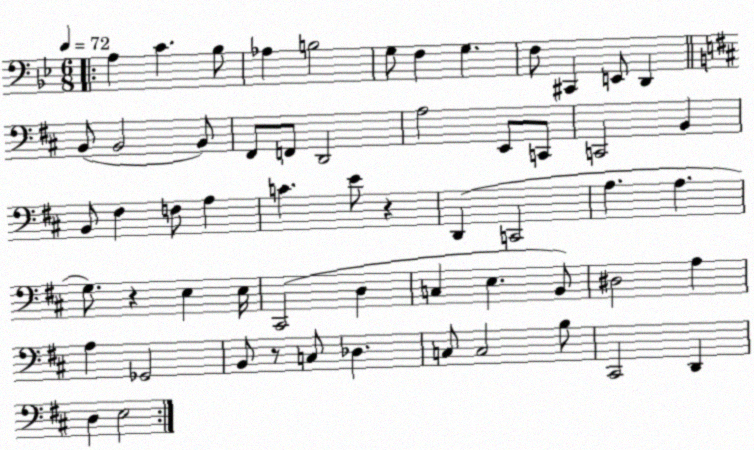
X:1
T:
M:6/8
L:1/8
Q:1/4=72
K:Bb clef=bass
|: A,2 C3 B, | _A,2 =B,4 | G, F,2 G,3 | F, ^C,,2 =E,, D,,2 ||
K:D clef=bass
(B,, B,,4 B,,) | F,, =F,, D,,4 | A,4 E,, =C,, | =C,,4 B,,2 |
B,, F,2 =F, A,2 | =C3 E z2 | (D,,2 =C,,4 | A,3 A,3 |
G,3/2) z2 E,2 E,/2 | (C,,4 D,2 | =C,2 E,3 B,,) | ^D,4 A,2 |
A,2 _G,,4 | B,, z =C, _D,3 | =C, =C,4 B, | C,,4 D,,2 |
D,2 E,4 :|